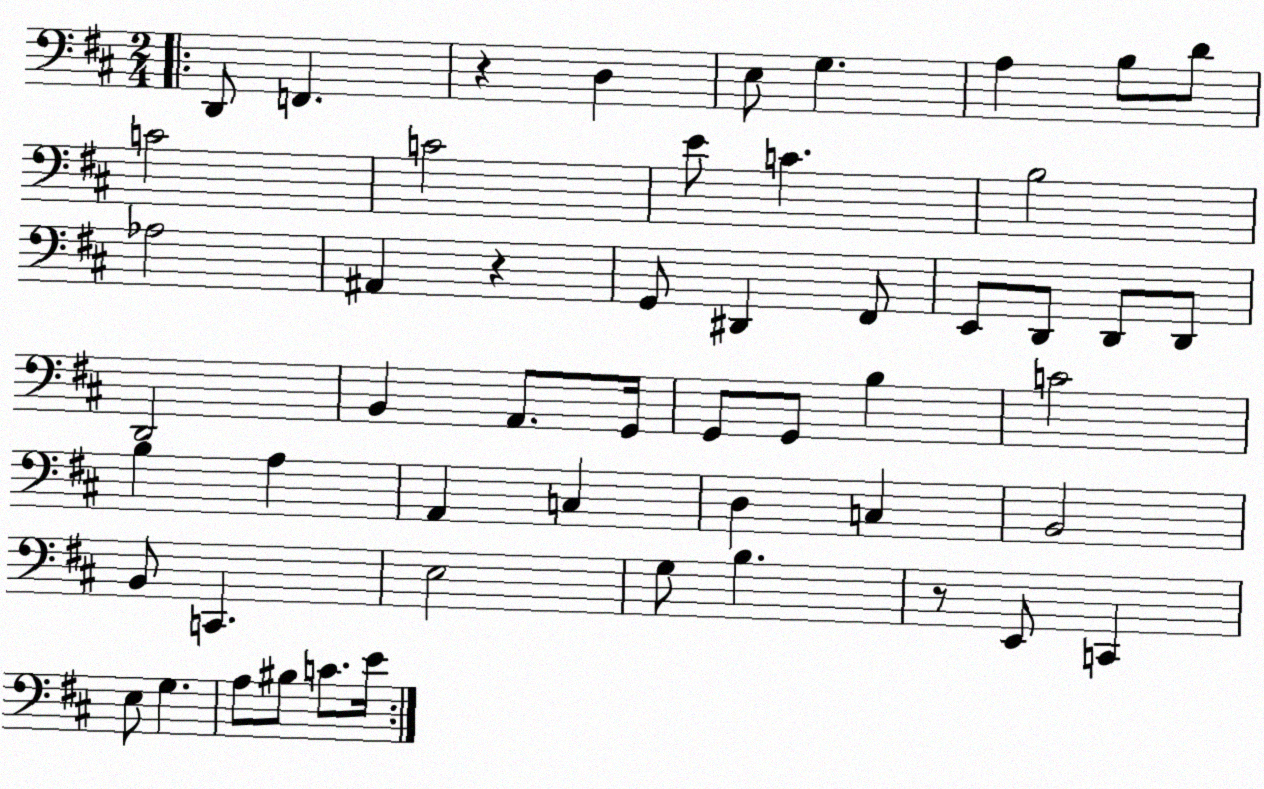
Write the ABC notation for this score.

X:1
T:
M:2/4
L:1/8
K:D clef=bass
|: D,, =F,,3 | z2 D,2 | E, G,3 | A,2 B, D |
=C4 | =C4 | E =C3 | B,4 |
_A,4 | ^A,,2 z2 | G,, ^D,,2 F,, | E,, D,, D,, D,, |
D,,4 | B,,2 A,,3/2 G,,/2 | G,, G,, B,2 | =C4 |
B,2 A,2 | A,,2 =C,2 | D,2 =C,2 | B,,4 |
B,, =C,,3 | E,4 | G, B,3 | z E,, =C,,2 |
E, G,3 | A, ^B, =C3/2 E/2 :|